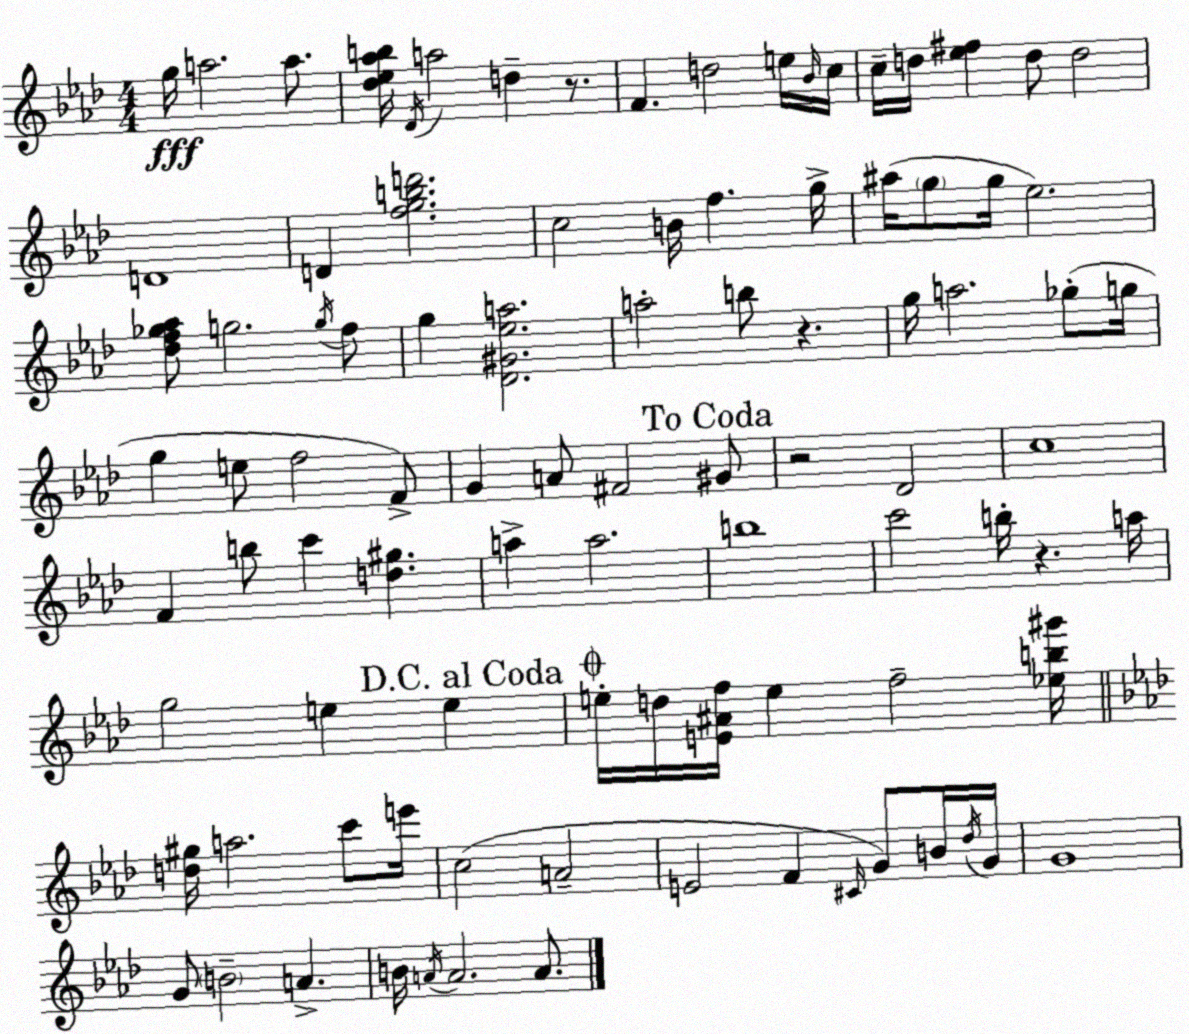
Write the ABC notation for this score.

X:1
T:
M:4/4
L:1/8
K:Ab
!fff!g/2 =a6 =a3/2 | [dea=b]/2 {/D/2} =a4 !tenuto!=d2 z3/2 | F3 =d4 =e/2 {B/2} c/2 | !tenuto!c/2 =d/2 [e^f]2 =d =d4 |
=D8 | =D2 [fg=b=d']6 | c4 =B/2 f3 !accent!g/2 | (^a/2 g g/2 e6) |
[df_ga] =g6 {/=g/2} f | g2 [D^Ge=a]6 | .=a4 =b z3 | g/2 =a6 (._g =g/2 |
g2 =e f4 !accent!F) | G2 =A ^F4 ^G "^To Coda"| z4 D4 | c8 |
F2 =b c'2 [=d^g]3 | !accent!=a2 =a6 | =b8 | c'4 .=b/2 z3 =a/2 |
g4 =e2 =e2 "^D.C. al Coda"| !coda!.=e/2 =d/2 [=E^Af]/2 =e2 !tenuto!f4 [_e=b^g']/2 ||
K:Ab
[=d^g]/2 =a6 c' =e'/2 | (c4 !tenuto!=A4 | =E4 F2 {^C/2} G) =B/2 {/d/2} G/2 | G8 |
G !tenuto!=B4 !accent!=A3 | =B/2 {/=A/2} =A6 =A3/2 |]